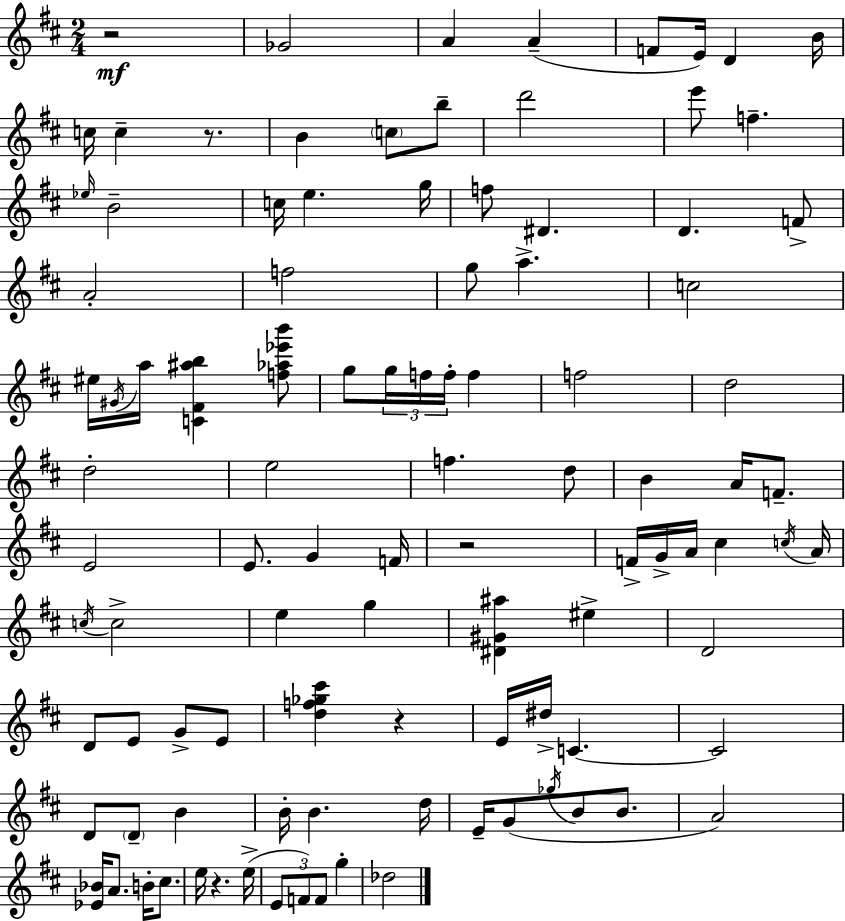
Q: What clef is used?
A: treble